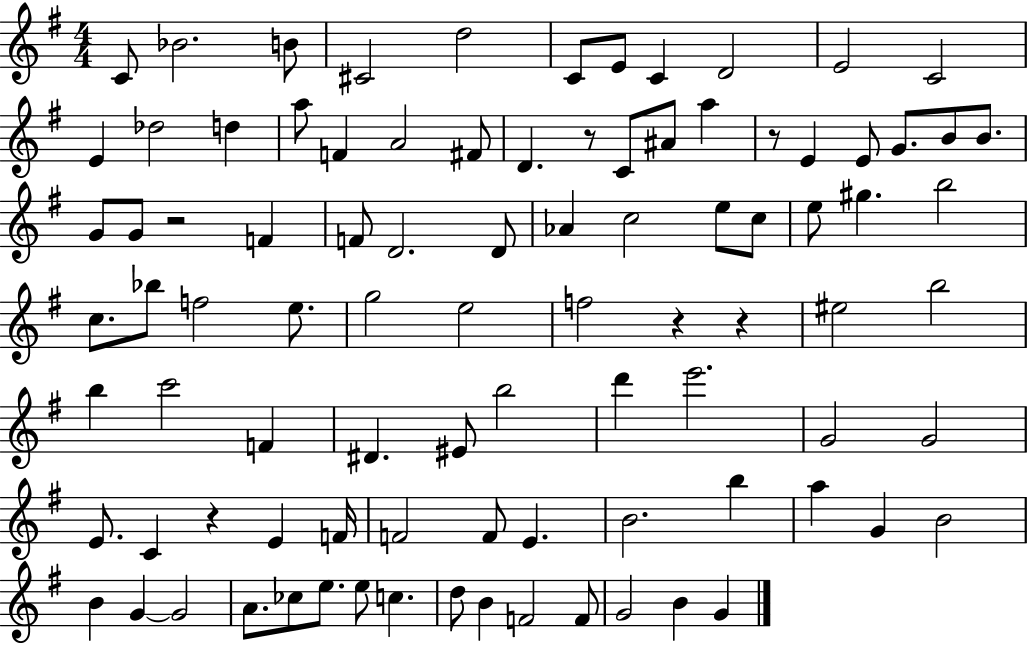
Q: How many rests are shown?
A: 6